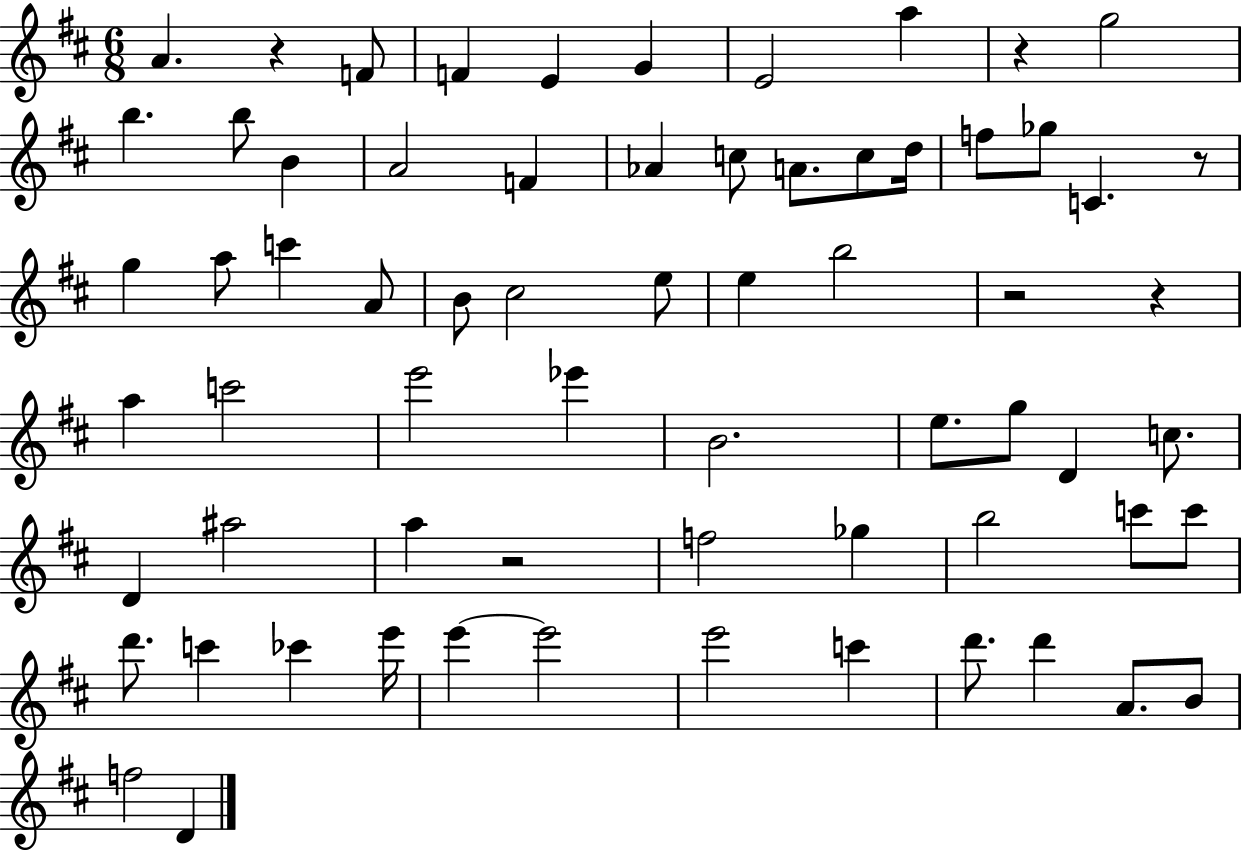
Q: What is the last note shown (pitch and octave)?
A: D4